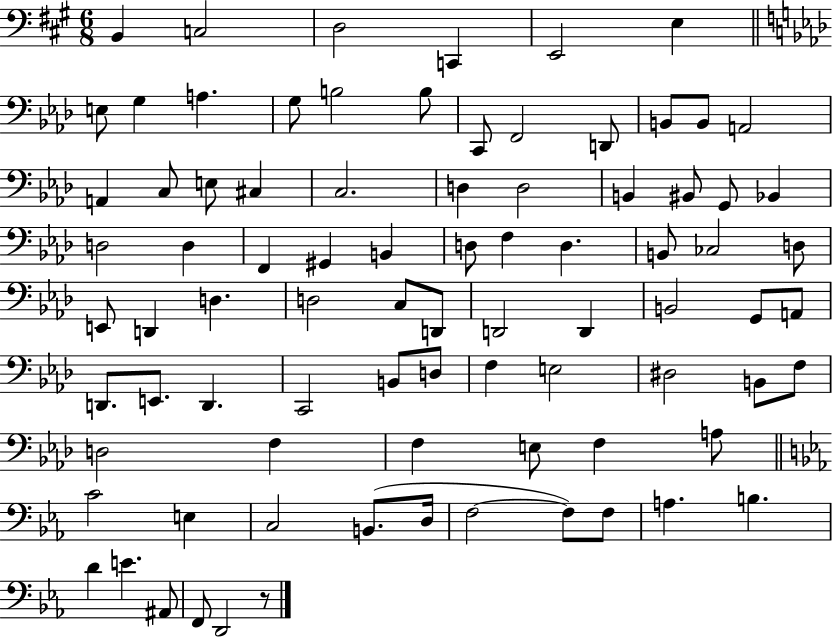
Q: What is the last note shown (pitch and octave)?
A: D2